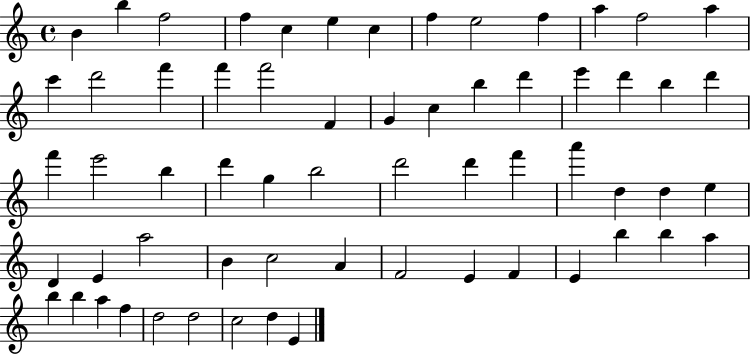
B4/q B5/q F5/h F5/q C5/q E5/q C5/q F5/q E5/h F5/q A5/q F5/h A5/q C6/q D6/h F6/q F6/q F6/h F4/q G4/q C5/q B5/q D6/q E6/q D6/q B5/q D6/q F6/q E6/h B5/q D6/q G5/q B5/h D6/h D6/q F6/q A6/q D5/q D5/q E5/q D4/q E4/q A5/h B4/q C5/h A4/q F4/h E4/q F4/q E4/q B5/q B5/q A5/q B5/q B5/q A5/q F5/q D5/h D5/h C5/h D5/q E4/q